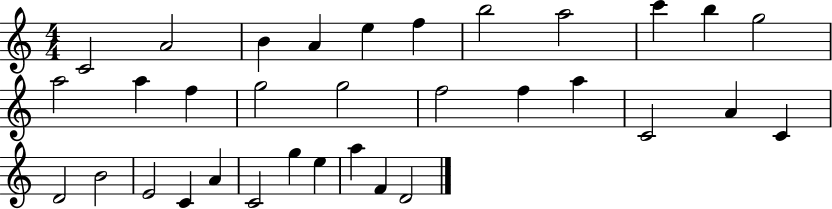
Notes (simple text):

C4/h A4/h B4/q A4/q E5/q F5/q B5/h A5/h C6/q B5/q G5/h A5/h A5/q F5/q G5/h G5/h F5/h F5/q A5/q C4/h A4/q C4/q D4/h B4/h E4/h C4/q A4/q C4/h G5/q E5/q A5/q F4/q D4/h